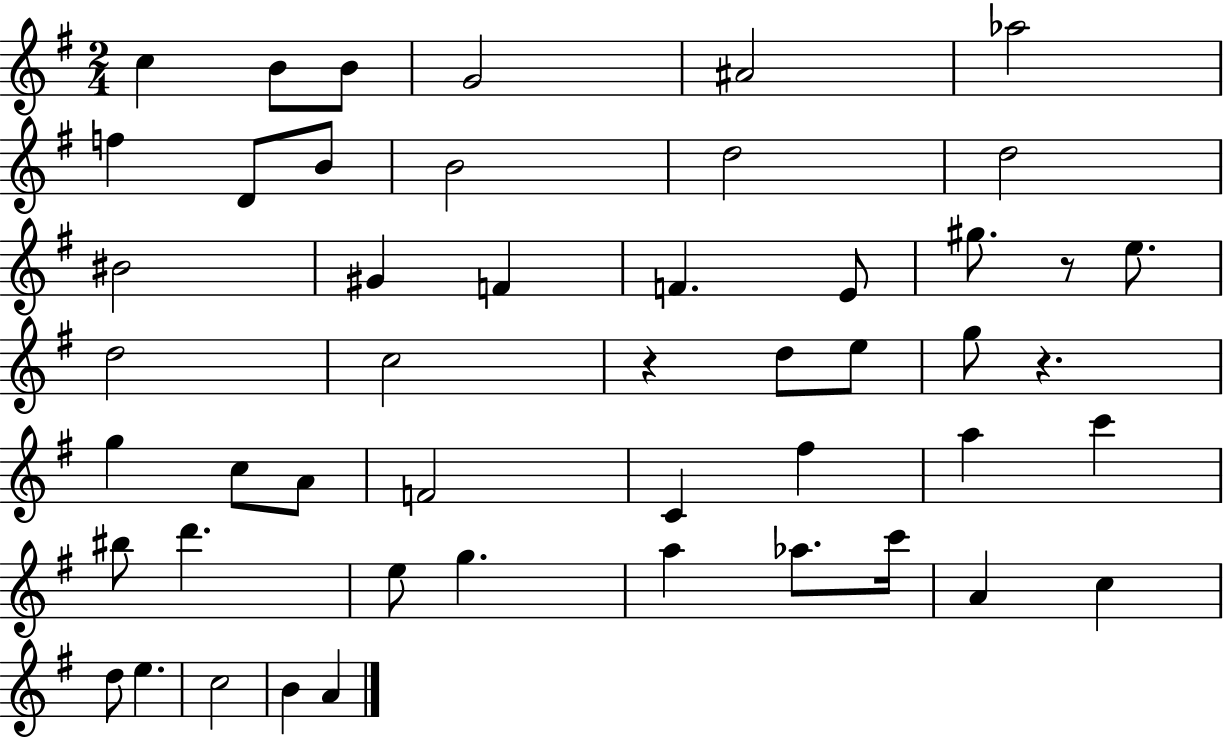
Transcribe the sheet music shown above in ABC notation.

X:1
T:
M:2/4
L:1/8
K:G
c2 B B | G4 | ^A4 | _a4 |
=f2 D B | B4 | d4 | d4 |
^B4 | ^G2 =F2 | =F3 E | ^g3/2 z e3/2 |
d4 | c4 | z2 d e | g z3 |
g2 c A | =F4 | C2 f2 | a2 c'2 |
^b d'3 | e g3 | a2 _a3/2 c'/2 | A2 c2 |
d e3 | c4 | B2 A2 |]